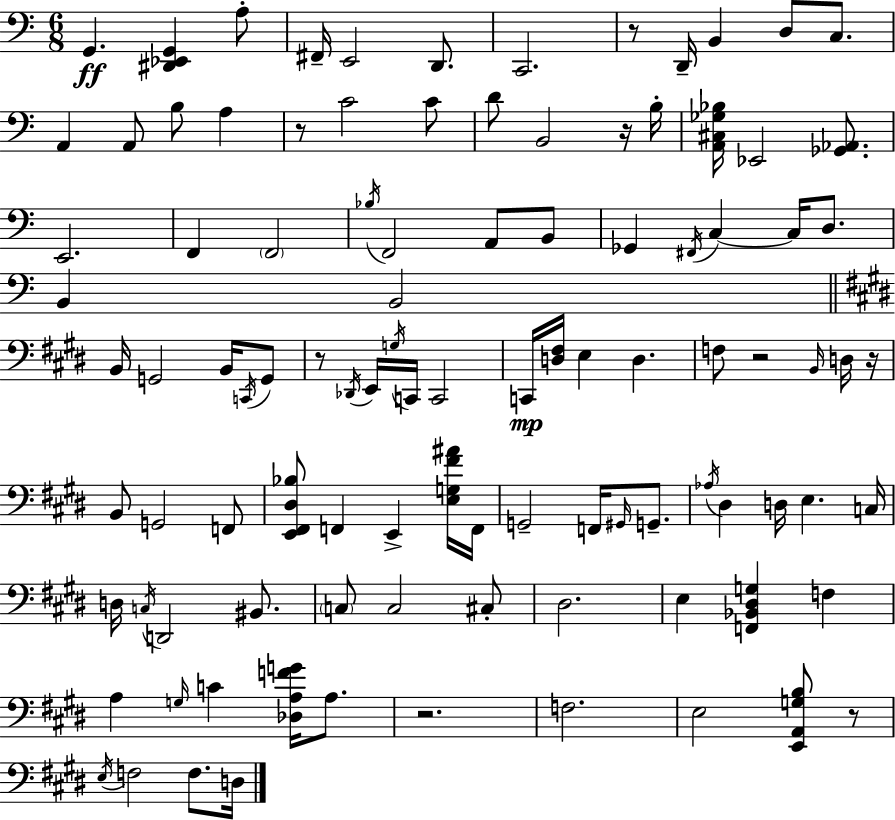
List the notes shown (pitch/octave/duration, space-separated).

G2/q. [D#2,Eb2,G2]/q A3/e F#2/s E2/h D2/e. C2/h. R/e D2/s B2/q D3/e C3/e. A2/q A2/e B3/e A3/q R/e C4/h C4/e D4/e B2/h R/s B3/s [A2,C#3,Gb3,Bb3]/s Eb2/h [Gb2,Ab2]/e. E2/h. F2/q F2/h {Bb3/s} F2/h A2/e B2/e Gb2/q {F#2/s} C3/q C3/s D3/e. B2/q B2/h B2/s G2/h B2/s {C2/s} G2/e R/e {Db2/s} E2/s {G3/s} C2/s C2/h C2/s [D3,F#3]/s E3/q D3/q. F3/e R/h {B2/s} D3/s R/s B2/e G2/h F2/e [E2,F#2,D#3,Bb3]/e F2/q E2/q [E3,G3,F#4,A#4]/s F2/s G2/h F2/s {G#2/s} G2/e. {Ab3/s} D#3/q D3/s E3/q. C3/s D3/s {C3/s} D2/h B#2/e. C3/e C3/h C#3/e D#3/h. E3/q [F2,Bb2,D#3,G3]/q F3/q A3/q {G3/s} C4/q [Db3,A3,F4,G4]/s A3/e. R/h. F3/h. E3/h [E2,A2,G3,B3]/e R/e {E3/s} F3/h F3/e. D3/s